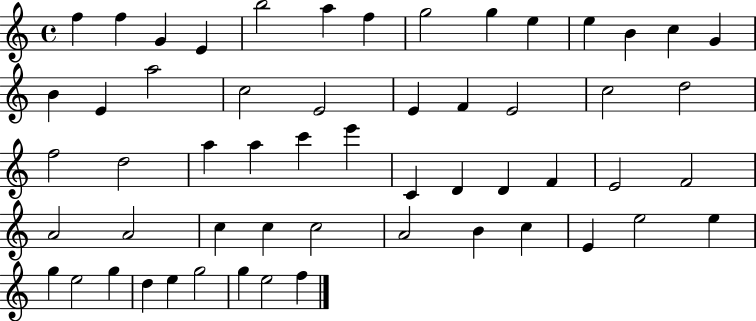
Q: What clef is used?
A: treble